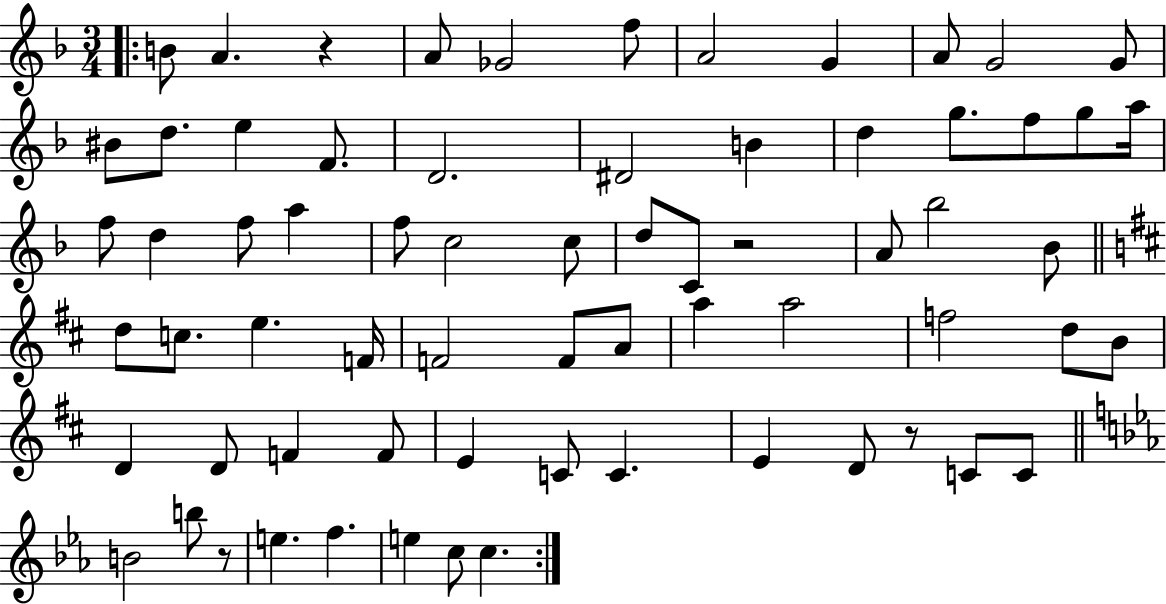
{
  \clef treble
  \numericTimeSignature
  \time 3/4
  \key f \major
  \repeat volta 2 { \bar ".|:" b'8 a'4. r4 | a'8 ges'2 f''8 | a'2 g'4 | a'8 g'2 g'8 | \break bis'8 d''8. e''4 f'8. | d'2. | dis'2 b'4 | d''4 g''8. f''8 g''8 a''16 | \break f''8 d''4 f''8 a''4 | f''8 c''2 c''8 | d''8 c'8 r2 | a'8 bes''2 bes'8 | \break \bar "||" \break \key d \major d''8 c''8. e''4. f'16 | f'2 f'8 a'8 | a''4 a''2 | f''2 d''8 b'8 | \break d'4 d'8 f'4 f'8 | e'4 c'8 c'4. | e'4 d'8 r8 c'8 c'8 | \bar "||" \break \key ees \major b'2 b''8 r8 | e''4. f''4. | e''4 c''8 c''4. | }
}